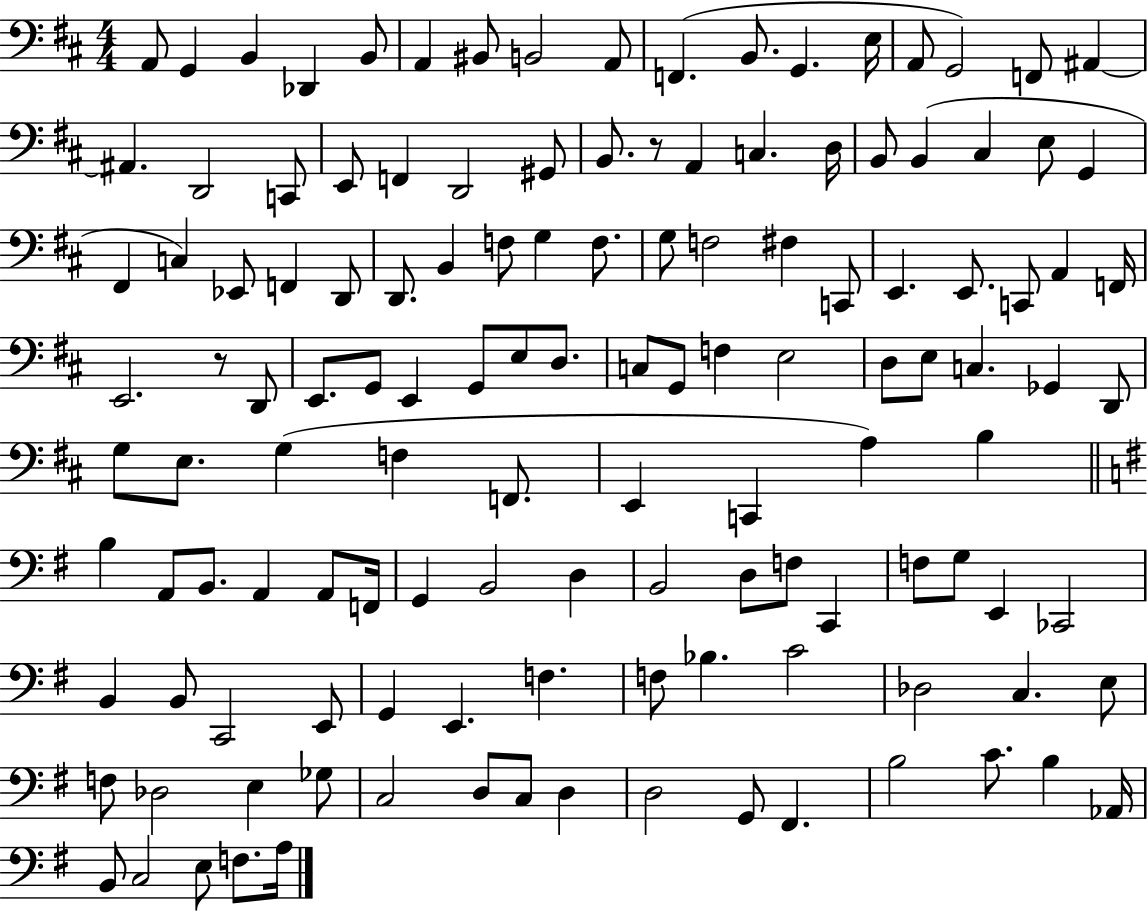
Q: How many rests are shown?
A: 2